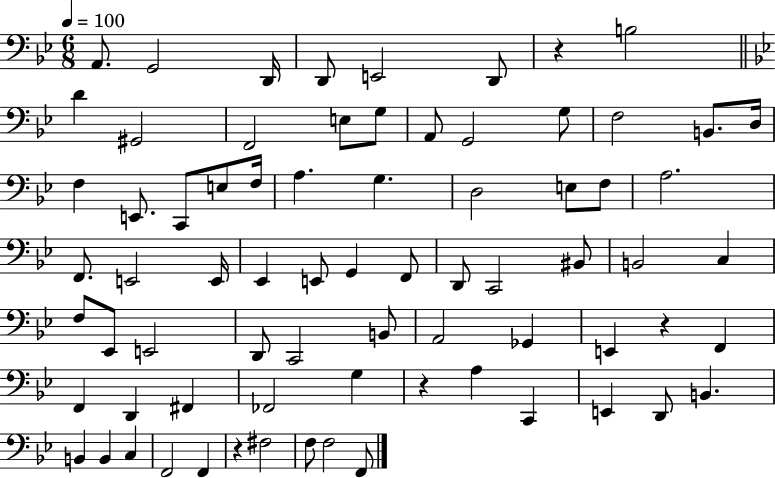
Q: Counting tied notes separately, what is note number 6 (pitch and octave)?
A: D2